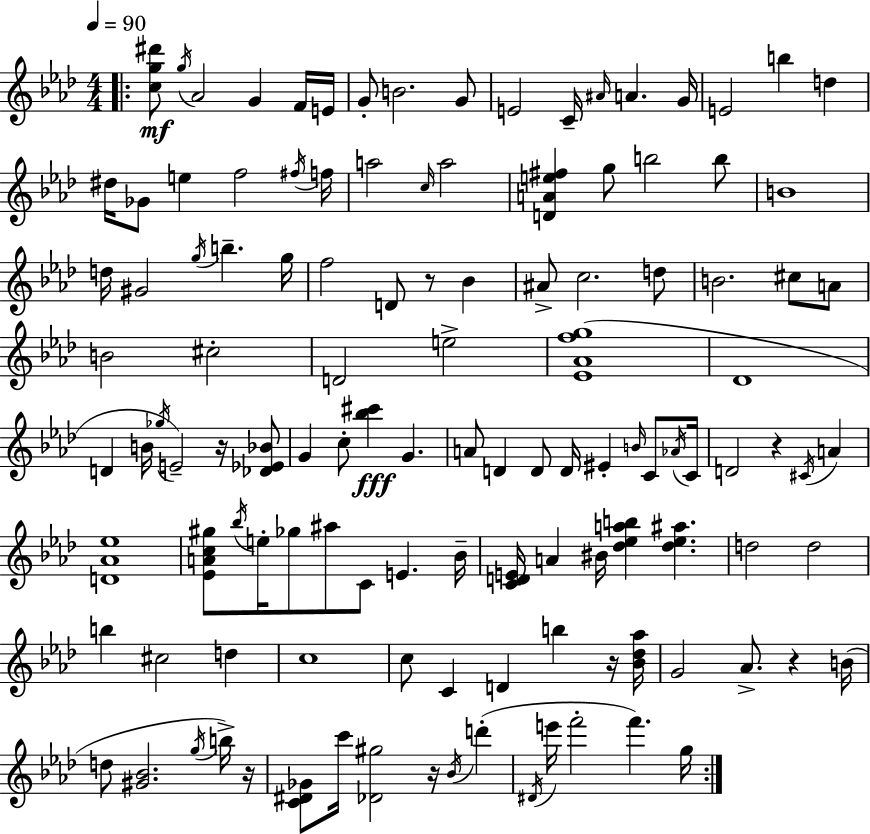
{
  \clef treble
  \numericTimeSignature
  \time 4/4
  \key aes \major
  \tempo 4 = 90
  \repeat volta 2 { \bar ".|:" <c'' g'' dis'''>8\mf \acciaccatura { g''16 } aes'2 g'4 f'16 e'16 | g'8-. b'2. g'8 | e'2 c'16-- \grace { ais'16 } a'4. g'16 | e'2 b''4 d''4 | \break dis''16 ges'8 e''4 f''2 \acciaccatura { fis''16 } f''16 | a''2 \grace { c''16 } a''2 | <d' a' e'' fis''>4 g''8 b''2 b''8 | b'1 | \break d''16 gis'2 \acciaccatura { g''16 } b''4.-- g''16 | f''2 d'8 r8 bes'4 | ais'8-> c''2. d''8 | b'2. cis''8 a'8 | \break b'2 cis''2-. | d'2 e''2-> | <ees' aes' f'' g''>1( | des'1 | \break d'4 b'16 \acciaccatura { ges''16 } e'2--) r16 <des' ees' bes'>8 | g'4 c''8-. <bes'' cis'''>4\fff g'4. | a'8 d'4 d'8 d'16 eis'4-. \grace { b'16 } c'8 \acciaccatura { aes'16 } c'16 | d'2 r4 \acciaccatura { cis'16 } a'4 | \break <d' aes' ees''>1 | <ees' a' c'' gis''>8 \acciaccatura { bes''16 } e''16-. ges''8 ais''8 c'8 e'4. bes'16-- | <c' d' e'>16 a'4 bis'16 <des'' ees'' a'' b''>4 <des'' ees'' ais''>4. | d''2 d''2 | \break b''4 cis''2 d''4 | c''1 | c''8 c'4 d'4 b''4 r16 <bes' des'' aes''>16 | g'2 aes'8.-> r4 b'16( | \break d''8 <gis' bes'>2. \acciaccatura { g''16 } b''16->) r16 | <c' dis' ges'>8 c'''16 <des' gis''>2 r16 \acciaccatura { bes'16 } d'''4-.( | \acciaccatura { dis'16 } e'''16 f'''2-. f'''4.) g''16 | }
}